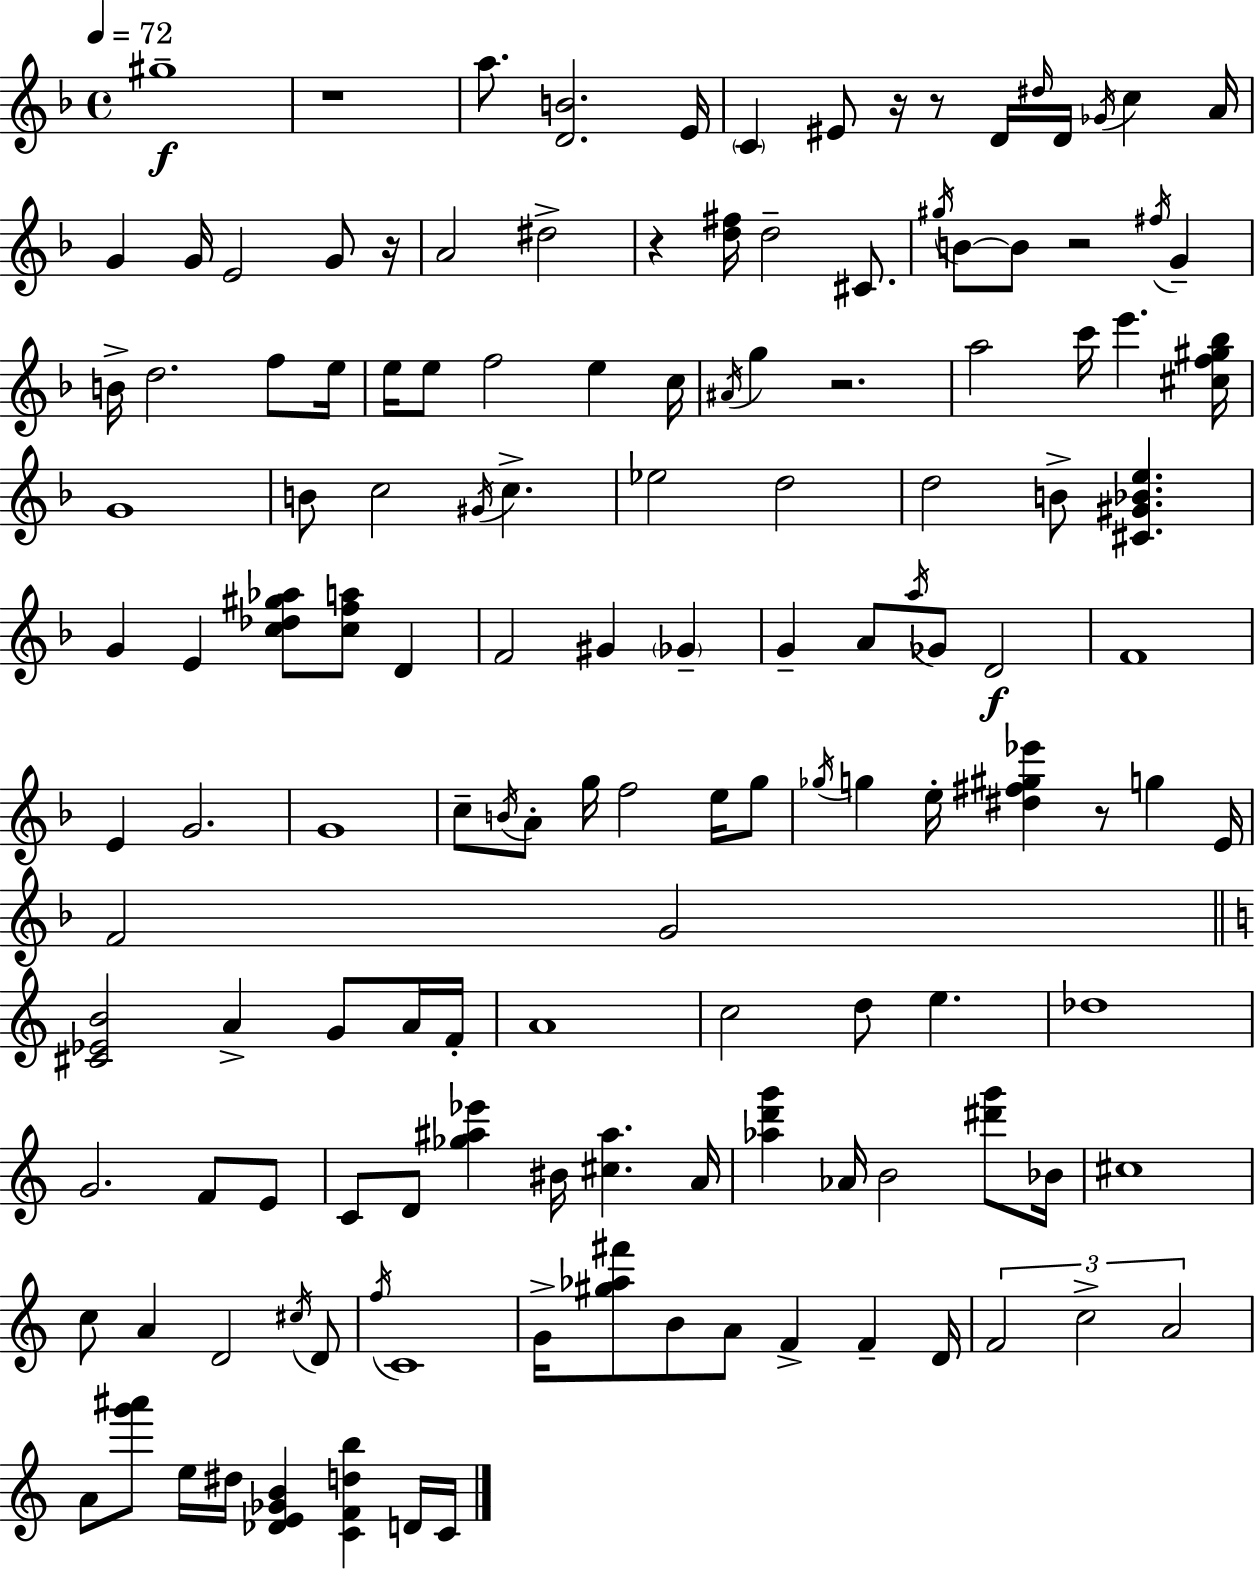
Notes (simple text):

G#5/w R/w A5/e. [D4,B4]/h. E4/s C4/q E#4/e R/s R/e D4/s {D#5/s} D4/s {Gb4/s} C5/q A4/s G4/q G4/s E4/h G4/e R/s A4/h D#5/h R/q [D5,F#5]/s D5/h C#4/e. {G#5/s} B4/e B4/e R/h {F#5/s} G4/q B4/s D5/h. F5/e E5/s E5/s E5/e F5/h E5/q C5/s {A#4/s} G5/q R/h. A5/h C6/s E6/q. [C#5,F5,G#5,Bb5]/s G4/w B4/e C5/h {G#4/s} C5/q. Eb5/h D5/h D5/h B4/e [C#4,G#4,Bb4,E5]/q. G4/q E4/q [C5,Db5,G#5,Ab5]/e [C5,F5,A5]/e D4/q F4/h G#4/q Gb4/q G4/q A4/e {A5/s} Gb4/e D4/h F4/w E4/q G4/h. G4/w C5/e {B4/s} A4/e G5/s F5/h E5/s G5/e {Gb5/s} G5/q E5/s [D#5,F#5,G#5,Eb6]/q R/e G5/q E4/s F4/h G4/h [C#4,Eb4,B4]/h A4/q G4/e A4/s F4/s A4/w C5/h D5/e E5/q. Db5/w G4/h. F4/e E4/e C4/e D4/e [Gb5,A#5,Eb6]/q B#4/s [C#5,A#5]/q. A4/s [Ab5,D6,G6]/q Ab4/s B4/h [D#6,G6]/e Bb4/s C#5/w C5/e A4/q D4/h {C#5/s} D4/e {F5/s} C4/w G4/s [G#5,Ab5,F#6]/e B4/e A4/e F4/q F4/q D4/s 3(F4/h C5/h A4/h) A4/e [G6,A#6]/e E5/s D#5/s [Db4,E4,Gb4,B4]/q [C4,F4,D5,B5]/q D4/s C4/s